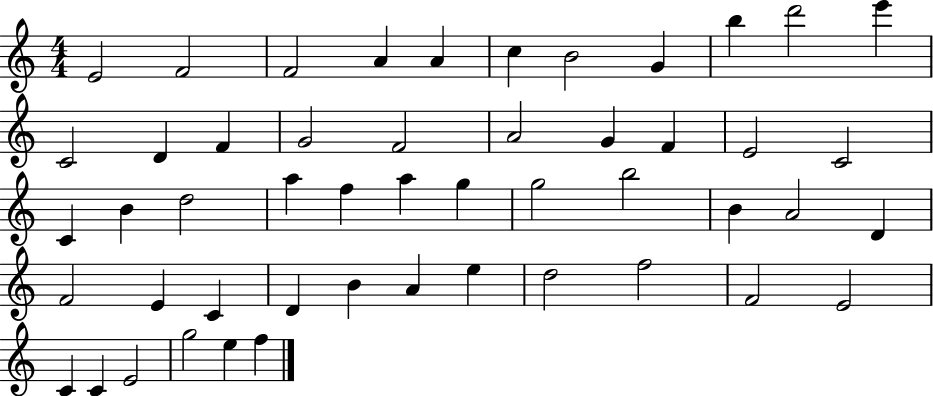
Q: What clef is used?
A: treble